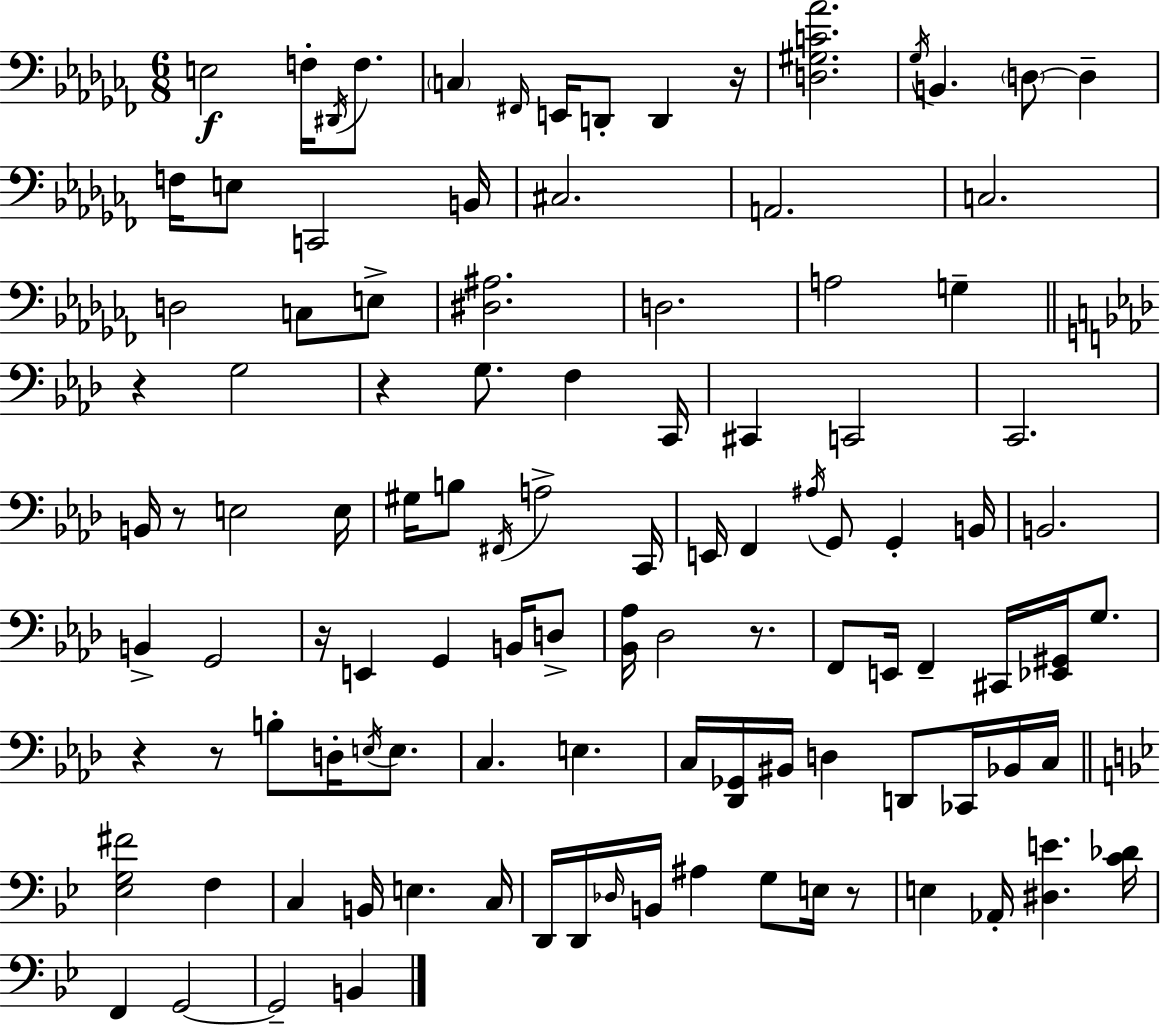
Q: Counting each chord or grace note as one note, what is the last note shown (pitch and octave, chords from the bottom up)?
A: B2